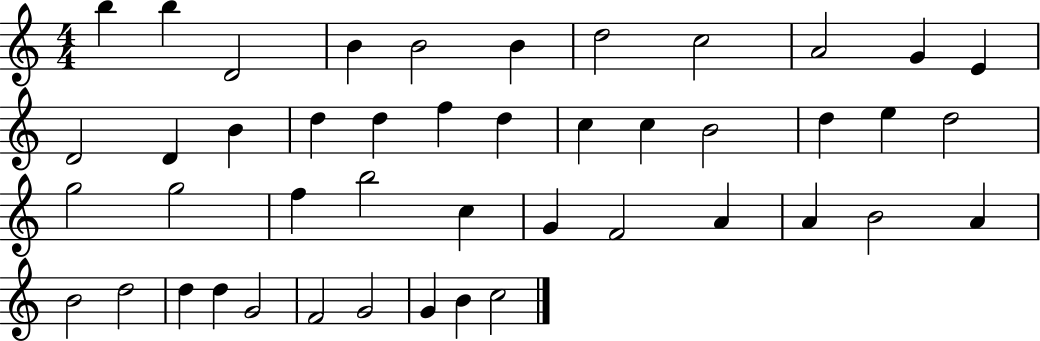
B5/q B5/q D4/h B4/q B4/h B4/q D5/h C5/h A4/h G4/q E4/q D4/h D4/q B4/q D5/q D5/q F5/q D5/q C5/q C5/q B4/h D5/q E5/q D5/h G5/h G5/h F5/q B5/h C5/q G4/q F4/h A4/q A4/q B4/h A4/q B4/h D5/h D5/q D5/q G4/h F4/h G4/h G4/q B4/q C5/h